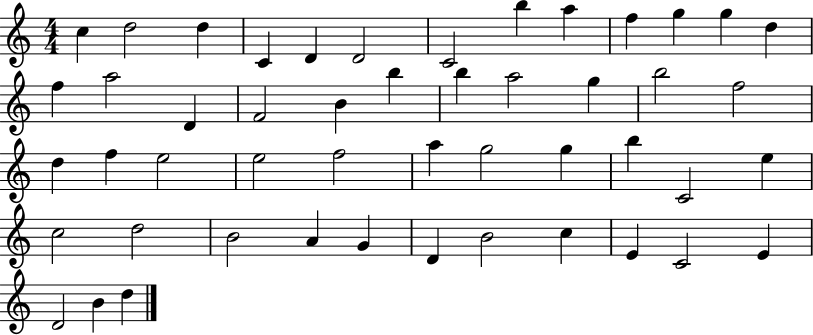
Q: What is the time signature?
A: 4/4